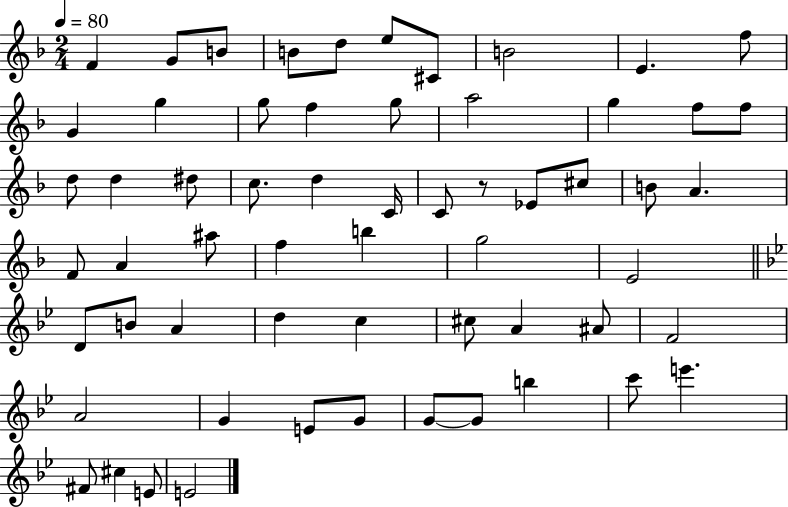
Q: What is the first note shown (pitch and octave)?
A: F4